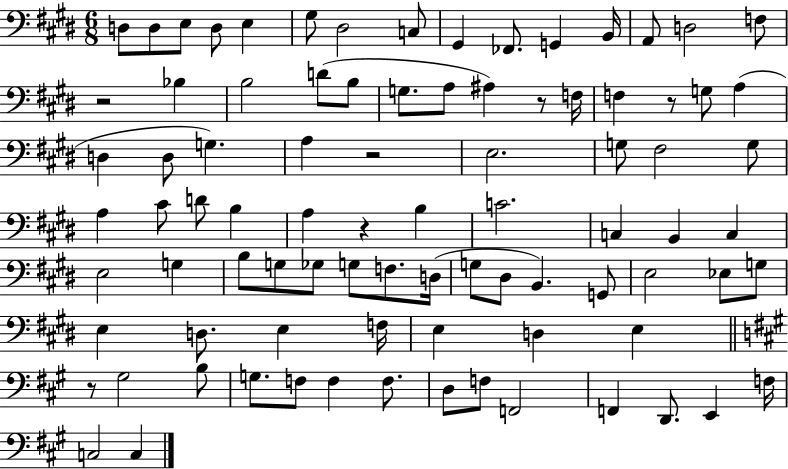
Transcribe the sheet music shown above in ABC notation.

X:1
T:
M:6/8
L:1/8
K:E clef=bass
=D, =D, E, =D, E,2 | G, D,4 =C, | G,,2 _F,,3/2 =G,,2 B,,/2 | A,, =D,4 =F, |
z4 _B,2 | B,4 (=D B, | =G,3/2 A, ^A,2) z =F,/2 | =F,2 z =G, (A,2 |
=D,2 =D, =G,3) | A,2 z4 | E,6 | =G, F,4 =G, |
A,2 C =D B,2 | A,2 z2 B,2 | =C6 | =C,2 B,,2 =C,2 |
E,4 =G,2 | B, =G, _G, =G, =F,3/2 (=D,/2 | =G, D, B,,3) =G,, | E,4 _E, =G, |
E,2 =D,3/2 E,2 =F,/2 | E,2 =D,2 E,2 ||
K:A clef=bass
z G,4 B, | =G,3/2 =F, =F,2 =F,3/2 | D, =F, =F,,4 | =F,,2 D,,3/2 E,,2 =F,/2 |
=C,4 =C,2 |]